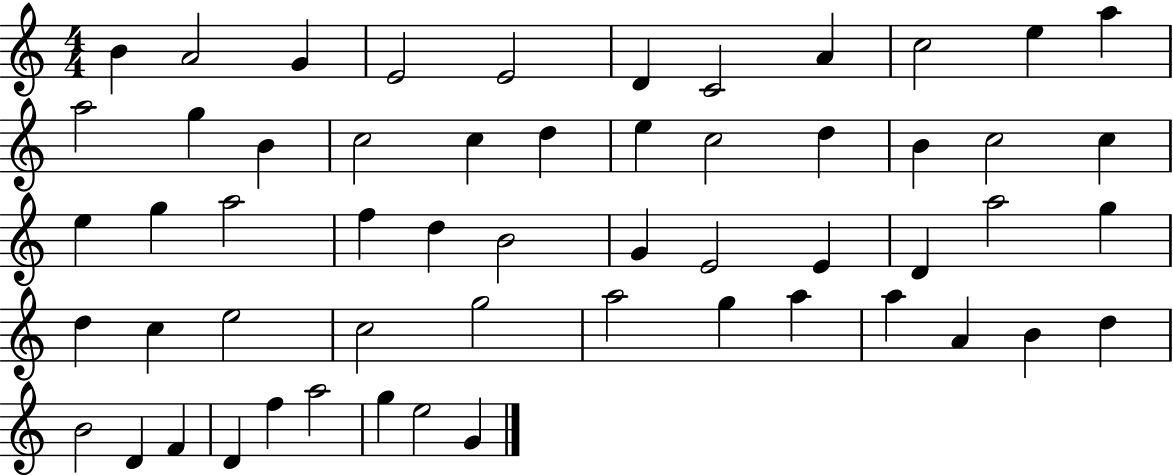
{
  \clef treble
  \numericTimeSignature
  \time 4/4
  \key c \major
  b'4 a'2 g'4 | e'2 e'2 | d'4 c'2 a'4 | c''2 e''4 a''4 | \break a''2 g''4 b'4 | c''2 c''4 d''4 | e''4 c''2 d''4 | b'4 c''2 c''4 | \break e''4 g''4 a''2 | f''4 d''4 b'2 | g'4 e'2 e'4 | d'4 a''2 g''4 | \break d''4 c''4 e''2 | c''2 g''2 | a''2 g''4 a''4 | a''4 a'4 b'4 d''4 | \break b'2 d'4 f'4 | d'4 f''4 a''2 | g''4 e''2 g'4 | \bar "|."
}